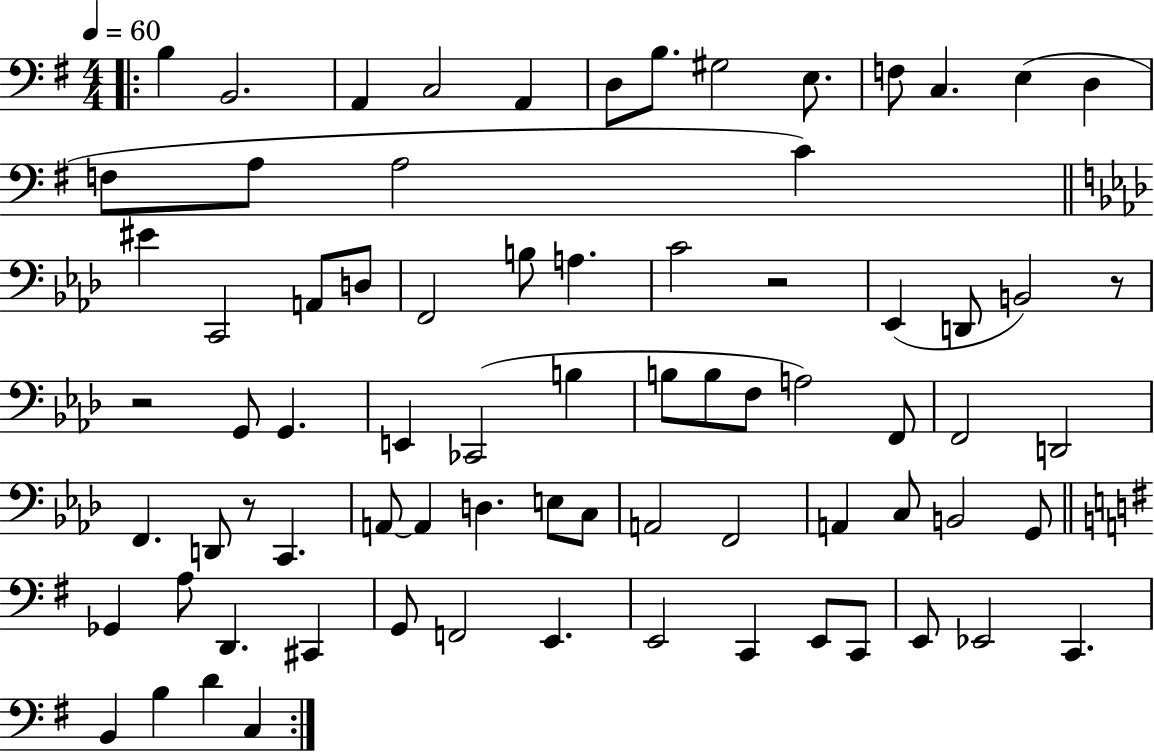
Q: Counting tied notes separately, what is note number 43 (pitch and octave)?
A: C2